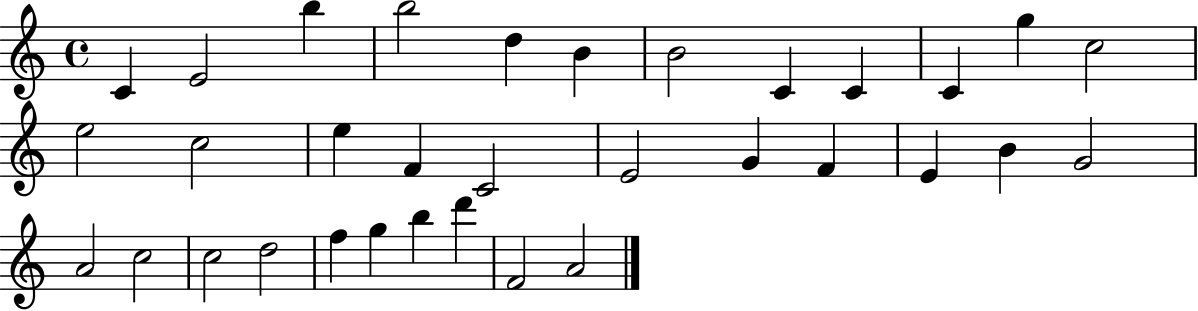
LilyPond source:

{
  \clef treble
  \time 4/4
  \defaultTimeSignature
  \key c \major
  c'4 e'2 b''4 | b''2 d''4 b'4 | b'2 c'4 c'4 | c'4 g''4 c''2 | \break e''2 c''2 | e''4 f'4 c'2 | e'2 g'4 f'4 | e'4 b'4 g'2 | \break a'2 c''2 | c''2 d''2 | f''4 g''4 b''4 d'''4 | f'2 a'2 | \break \bar "|."
}